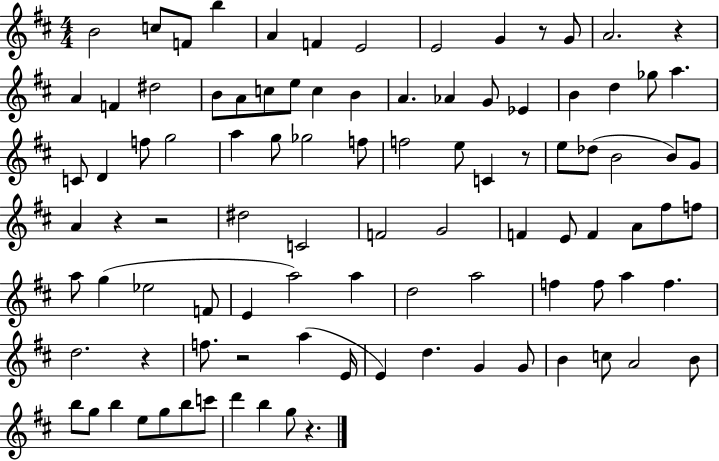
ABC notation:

X:1
T:
M:4/4
L:1/8
K:D
B4 =c =F b2 | A2 =F2 E4 | E4 G2 z G | A6 z2 |
A2 =F2 ^d4 | B A =c e =c2 B2 | A3 _A2 G _E2 | B2 d2 _g a3 |
=C D2 =f g4 | a2 g _g4 =f | =f4 e =C2 z | e (_d B4 B) G |
A2 z2 z4 | ^d4 =C4 | =F4 G4 | =F2 E =F2 A ^f =f |
a (g2 _e4 =F | E2 a4) a2 | d4 a4 | =f2 =f a2 =f3 |
d6 z2 | =f3/2 z4 (a2 E/2 | E2) d3 G2 G | B2 =c A4 B |
b g b2 e g b =c' | d'2 b2 g z3 |]